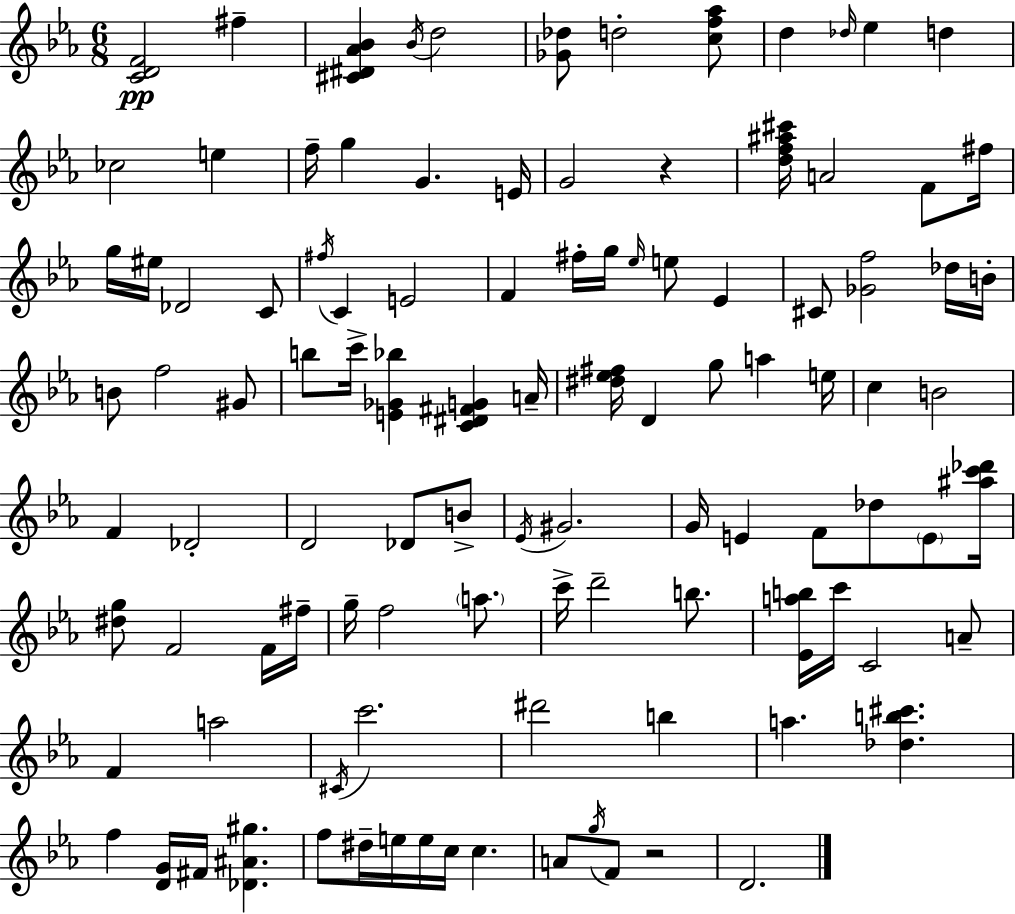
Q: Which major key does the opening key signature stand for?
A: Eb major